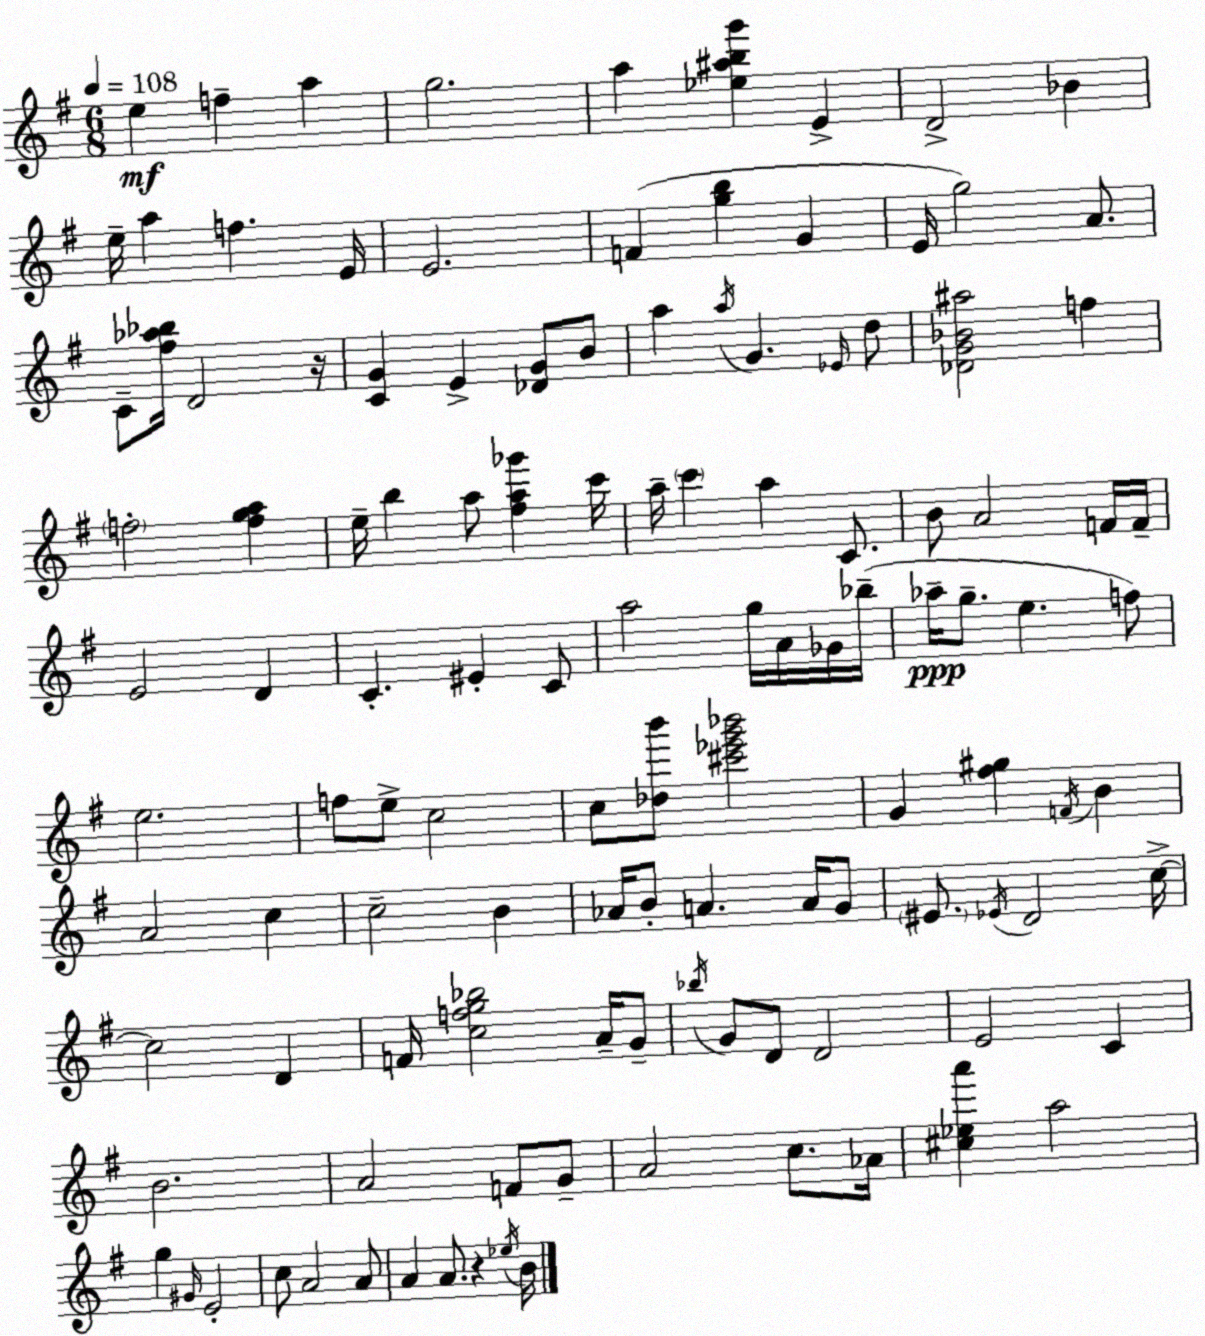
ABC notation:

X:1
T:
M:6/8
L:1/8
Q:1/4=108
K:Em
!mf!e2 !tenuto!=f2 a2 | g6 | a2 [_e^abg']2 !accent!=E2 | !accent!D4 _B2 |
!tenuto!e/2 a2 =f3 E/2 | E6 | (=F2 [gb]2 G2 | E/2 g4) A3/2 |
!tenuto!C [f_a_b]/2 D4 z/2 | [CG]2 !accent!E2 [_DG] B | a2 {/a/2} G3 {_E/2} d | [_DG_B^a]4 =f2 |
.=f4 [=fga]2 | !tenuto!e/2 b2 a [fa_g']2 c'/2 | !tenuto!a/2 c'2 a2 C3/2 | B A4 =F/2 !tenuto!=F/2 |
E4 D2 | .C3 .^E2 C | a4 g/2 A/2 _G/2 (!tenuto!_b/2 | !ppp!!tenuto!_a/2 !tenuto!g3/2 e3 =f) |
e6 | =f !accent!e c4 | c [_db'] [^c'_e'g'_b']4 | G2 [f^g]2 {/=F/2} B2 |
A4 c2 | !tenuto!c4 B2 | _A/2 .B =A3 =A/2 G | ^E3/2 {/_E/2} D4 !accent!c/2- |
c4 D2 | =F/2 [c=fg_b]4 !tenuto!A/2 !tenuto!G | {/_b/2} G D D4 | E4 C2 |
B6 | A4 =F !tenuto!G | A4 c3/2 _A/2 | [^c_ea']2 a4 |
g2 {^G/2} .E4 | c A4 A | A2 A3/2 z2 {/_e/2} B/2 |]